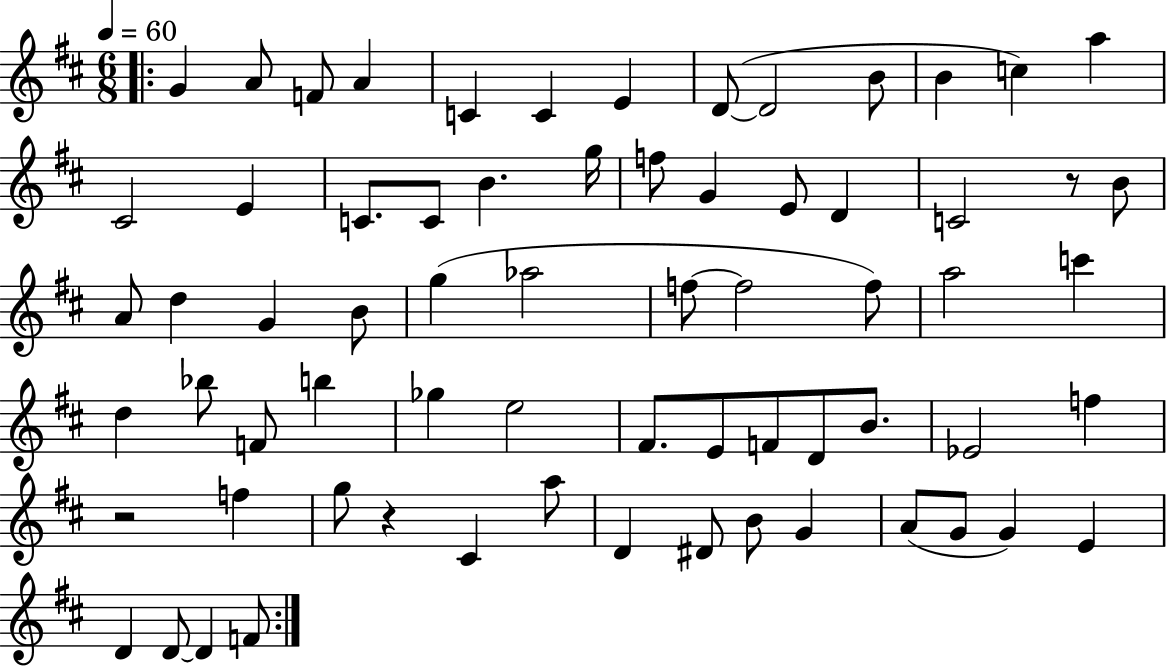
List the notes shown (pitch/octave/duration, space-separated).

G4/q A4/e F4/e A4/q C4/q C4/q E4/q D4/e D4/h B4/e B4/q C5/q A5/q C#4/h E4/q C4/e. C4/e B4/q. G5/s F5/e G4/q E4/e D4/q C4/h R/e B4/e A4/e D5/q G4/q B4/e G5/q Ab5/h F5/e F5/h F5/e A5/h C6/q D5/q Bb5/e F4/e B5/q Gb5/q E5/h F#4/e. E4/e F4/e D4/e B4/e. Eb4/h F5/q R/h F5/q G5/e R/q C#4/q A5/e D4/q D#4/e B4/e G4/q A4/e G4/e G4/q E4/q D4/q D4/e D4/q F4/e